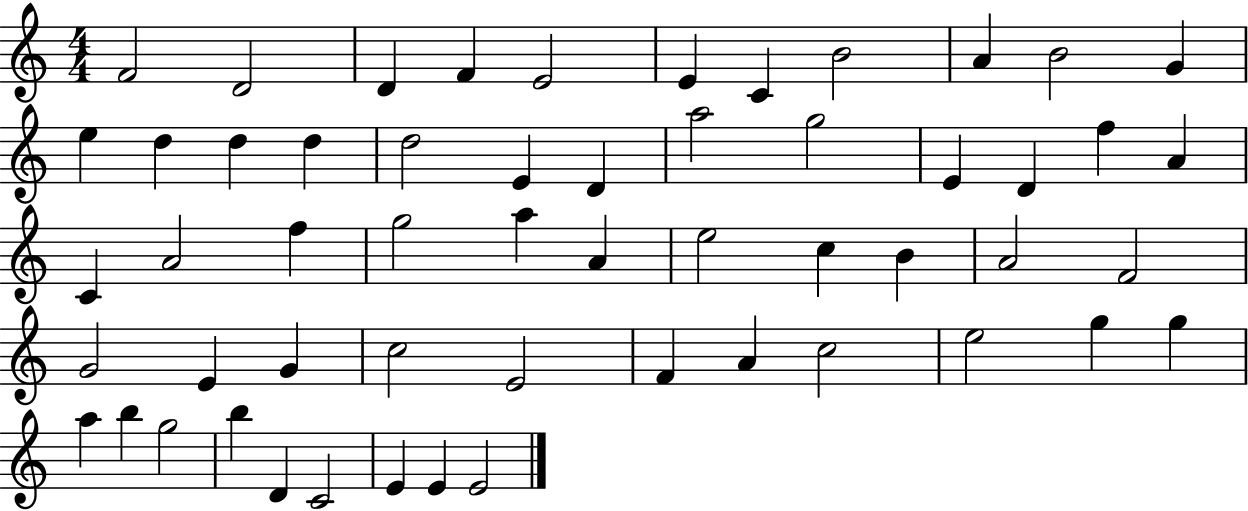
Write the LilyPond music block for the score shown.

{
  \clef treble
  \numericTimeSignature
  \time 4/4
  \key c \major
  f'2 d'2 | d'4 f'4 e'2 | e'4 c'4 b'2 | a'4 b'2 g'4 | \break e''4 d''4 d''4 d''4 | d''2 e'4 d'4 | a''2 g''2 | e'4 d'4 f''4 a'4 | \break c'4 a'2 f''4 | g''2 a''4 a'4 | e''2 c''4 b'4 | a'2 f'2 | \break g'2 e'4 g'4 | c''2 e'2 | f'4 a'4 c''2 | e''2 g''4 g''4 | \break a''4 b''4 g''2 | b''4 d'4 c'2 | e'4 e'4 e'2 | \bar "|."
}